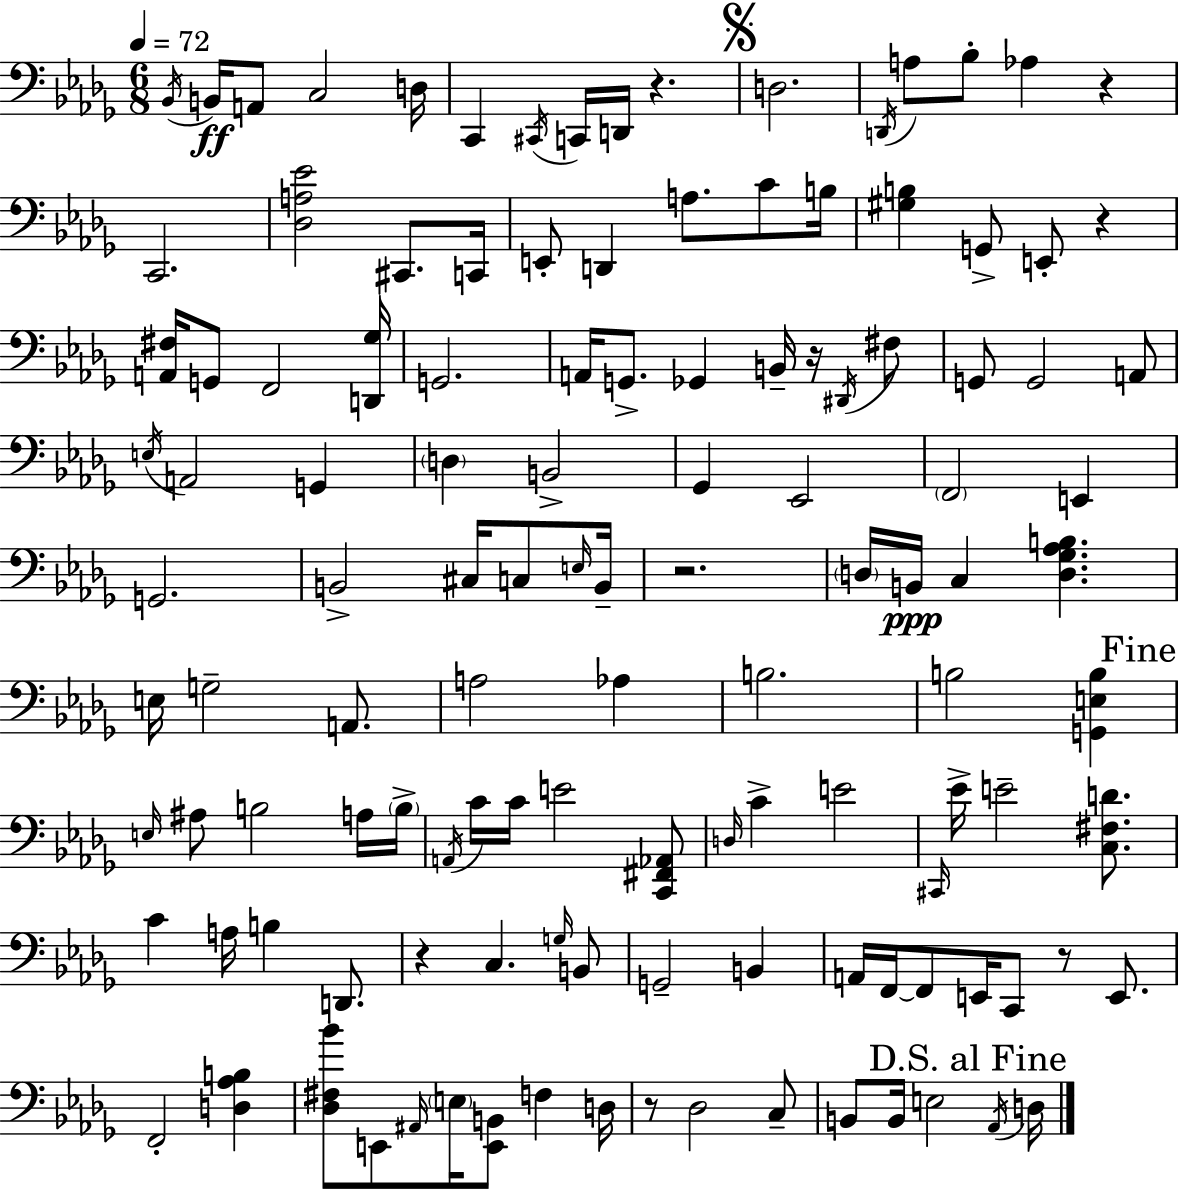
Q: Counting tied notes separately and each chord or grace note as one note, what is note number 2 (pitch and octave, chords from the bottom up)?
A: B2